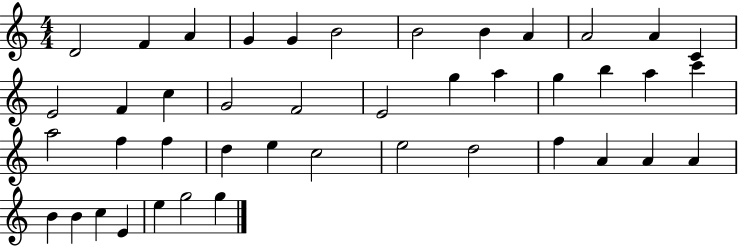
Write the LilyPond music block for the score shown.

{
  \clef treble
  \numericTimeSignature
  \time 4/4
  \key c \major
  d'2 f'4 a'4 | g'4 g'4 b'2 | b'2 b'4 a'4 | a'2 a'4 c'4 | \break e'2 f'4 c''4 | g'2 f'2 | e'2 g''4 a''4 | g''4 b''4 a''4 c'''4 | \break a''2 f''4 f''4 | d''4 e''4 c''2 | e''2 d''2 | f''4 a'4 a'4 a'4 | \break b'4 b'4 c''4 e'4 | e''4 g''2 g''4 | \bar "|."
}